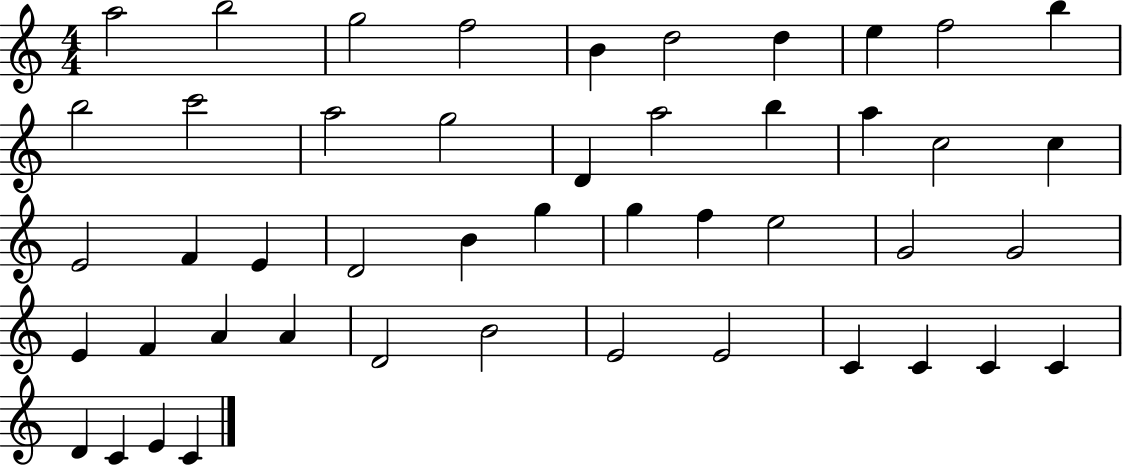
X:1
T:
M:4/4
L:1/8
K:C
a4 b4 | g4 f4 | B2 d4 d2 | e2 f4 b2 |
b4 c'4 | a4 g4 | D2 a4 b2 | a2 c4 c2 |
E4 F2 E2 | D4 B2 g2 | g2 f2 e4 | G4 G4 |
E2 F2 A2 A2 | D4 B4 | E4 E4 | C2 C2 C2 C2 |
D2 C2 E2 C2 |]